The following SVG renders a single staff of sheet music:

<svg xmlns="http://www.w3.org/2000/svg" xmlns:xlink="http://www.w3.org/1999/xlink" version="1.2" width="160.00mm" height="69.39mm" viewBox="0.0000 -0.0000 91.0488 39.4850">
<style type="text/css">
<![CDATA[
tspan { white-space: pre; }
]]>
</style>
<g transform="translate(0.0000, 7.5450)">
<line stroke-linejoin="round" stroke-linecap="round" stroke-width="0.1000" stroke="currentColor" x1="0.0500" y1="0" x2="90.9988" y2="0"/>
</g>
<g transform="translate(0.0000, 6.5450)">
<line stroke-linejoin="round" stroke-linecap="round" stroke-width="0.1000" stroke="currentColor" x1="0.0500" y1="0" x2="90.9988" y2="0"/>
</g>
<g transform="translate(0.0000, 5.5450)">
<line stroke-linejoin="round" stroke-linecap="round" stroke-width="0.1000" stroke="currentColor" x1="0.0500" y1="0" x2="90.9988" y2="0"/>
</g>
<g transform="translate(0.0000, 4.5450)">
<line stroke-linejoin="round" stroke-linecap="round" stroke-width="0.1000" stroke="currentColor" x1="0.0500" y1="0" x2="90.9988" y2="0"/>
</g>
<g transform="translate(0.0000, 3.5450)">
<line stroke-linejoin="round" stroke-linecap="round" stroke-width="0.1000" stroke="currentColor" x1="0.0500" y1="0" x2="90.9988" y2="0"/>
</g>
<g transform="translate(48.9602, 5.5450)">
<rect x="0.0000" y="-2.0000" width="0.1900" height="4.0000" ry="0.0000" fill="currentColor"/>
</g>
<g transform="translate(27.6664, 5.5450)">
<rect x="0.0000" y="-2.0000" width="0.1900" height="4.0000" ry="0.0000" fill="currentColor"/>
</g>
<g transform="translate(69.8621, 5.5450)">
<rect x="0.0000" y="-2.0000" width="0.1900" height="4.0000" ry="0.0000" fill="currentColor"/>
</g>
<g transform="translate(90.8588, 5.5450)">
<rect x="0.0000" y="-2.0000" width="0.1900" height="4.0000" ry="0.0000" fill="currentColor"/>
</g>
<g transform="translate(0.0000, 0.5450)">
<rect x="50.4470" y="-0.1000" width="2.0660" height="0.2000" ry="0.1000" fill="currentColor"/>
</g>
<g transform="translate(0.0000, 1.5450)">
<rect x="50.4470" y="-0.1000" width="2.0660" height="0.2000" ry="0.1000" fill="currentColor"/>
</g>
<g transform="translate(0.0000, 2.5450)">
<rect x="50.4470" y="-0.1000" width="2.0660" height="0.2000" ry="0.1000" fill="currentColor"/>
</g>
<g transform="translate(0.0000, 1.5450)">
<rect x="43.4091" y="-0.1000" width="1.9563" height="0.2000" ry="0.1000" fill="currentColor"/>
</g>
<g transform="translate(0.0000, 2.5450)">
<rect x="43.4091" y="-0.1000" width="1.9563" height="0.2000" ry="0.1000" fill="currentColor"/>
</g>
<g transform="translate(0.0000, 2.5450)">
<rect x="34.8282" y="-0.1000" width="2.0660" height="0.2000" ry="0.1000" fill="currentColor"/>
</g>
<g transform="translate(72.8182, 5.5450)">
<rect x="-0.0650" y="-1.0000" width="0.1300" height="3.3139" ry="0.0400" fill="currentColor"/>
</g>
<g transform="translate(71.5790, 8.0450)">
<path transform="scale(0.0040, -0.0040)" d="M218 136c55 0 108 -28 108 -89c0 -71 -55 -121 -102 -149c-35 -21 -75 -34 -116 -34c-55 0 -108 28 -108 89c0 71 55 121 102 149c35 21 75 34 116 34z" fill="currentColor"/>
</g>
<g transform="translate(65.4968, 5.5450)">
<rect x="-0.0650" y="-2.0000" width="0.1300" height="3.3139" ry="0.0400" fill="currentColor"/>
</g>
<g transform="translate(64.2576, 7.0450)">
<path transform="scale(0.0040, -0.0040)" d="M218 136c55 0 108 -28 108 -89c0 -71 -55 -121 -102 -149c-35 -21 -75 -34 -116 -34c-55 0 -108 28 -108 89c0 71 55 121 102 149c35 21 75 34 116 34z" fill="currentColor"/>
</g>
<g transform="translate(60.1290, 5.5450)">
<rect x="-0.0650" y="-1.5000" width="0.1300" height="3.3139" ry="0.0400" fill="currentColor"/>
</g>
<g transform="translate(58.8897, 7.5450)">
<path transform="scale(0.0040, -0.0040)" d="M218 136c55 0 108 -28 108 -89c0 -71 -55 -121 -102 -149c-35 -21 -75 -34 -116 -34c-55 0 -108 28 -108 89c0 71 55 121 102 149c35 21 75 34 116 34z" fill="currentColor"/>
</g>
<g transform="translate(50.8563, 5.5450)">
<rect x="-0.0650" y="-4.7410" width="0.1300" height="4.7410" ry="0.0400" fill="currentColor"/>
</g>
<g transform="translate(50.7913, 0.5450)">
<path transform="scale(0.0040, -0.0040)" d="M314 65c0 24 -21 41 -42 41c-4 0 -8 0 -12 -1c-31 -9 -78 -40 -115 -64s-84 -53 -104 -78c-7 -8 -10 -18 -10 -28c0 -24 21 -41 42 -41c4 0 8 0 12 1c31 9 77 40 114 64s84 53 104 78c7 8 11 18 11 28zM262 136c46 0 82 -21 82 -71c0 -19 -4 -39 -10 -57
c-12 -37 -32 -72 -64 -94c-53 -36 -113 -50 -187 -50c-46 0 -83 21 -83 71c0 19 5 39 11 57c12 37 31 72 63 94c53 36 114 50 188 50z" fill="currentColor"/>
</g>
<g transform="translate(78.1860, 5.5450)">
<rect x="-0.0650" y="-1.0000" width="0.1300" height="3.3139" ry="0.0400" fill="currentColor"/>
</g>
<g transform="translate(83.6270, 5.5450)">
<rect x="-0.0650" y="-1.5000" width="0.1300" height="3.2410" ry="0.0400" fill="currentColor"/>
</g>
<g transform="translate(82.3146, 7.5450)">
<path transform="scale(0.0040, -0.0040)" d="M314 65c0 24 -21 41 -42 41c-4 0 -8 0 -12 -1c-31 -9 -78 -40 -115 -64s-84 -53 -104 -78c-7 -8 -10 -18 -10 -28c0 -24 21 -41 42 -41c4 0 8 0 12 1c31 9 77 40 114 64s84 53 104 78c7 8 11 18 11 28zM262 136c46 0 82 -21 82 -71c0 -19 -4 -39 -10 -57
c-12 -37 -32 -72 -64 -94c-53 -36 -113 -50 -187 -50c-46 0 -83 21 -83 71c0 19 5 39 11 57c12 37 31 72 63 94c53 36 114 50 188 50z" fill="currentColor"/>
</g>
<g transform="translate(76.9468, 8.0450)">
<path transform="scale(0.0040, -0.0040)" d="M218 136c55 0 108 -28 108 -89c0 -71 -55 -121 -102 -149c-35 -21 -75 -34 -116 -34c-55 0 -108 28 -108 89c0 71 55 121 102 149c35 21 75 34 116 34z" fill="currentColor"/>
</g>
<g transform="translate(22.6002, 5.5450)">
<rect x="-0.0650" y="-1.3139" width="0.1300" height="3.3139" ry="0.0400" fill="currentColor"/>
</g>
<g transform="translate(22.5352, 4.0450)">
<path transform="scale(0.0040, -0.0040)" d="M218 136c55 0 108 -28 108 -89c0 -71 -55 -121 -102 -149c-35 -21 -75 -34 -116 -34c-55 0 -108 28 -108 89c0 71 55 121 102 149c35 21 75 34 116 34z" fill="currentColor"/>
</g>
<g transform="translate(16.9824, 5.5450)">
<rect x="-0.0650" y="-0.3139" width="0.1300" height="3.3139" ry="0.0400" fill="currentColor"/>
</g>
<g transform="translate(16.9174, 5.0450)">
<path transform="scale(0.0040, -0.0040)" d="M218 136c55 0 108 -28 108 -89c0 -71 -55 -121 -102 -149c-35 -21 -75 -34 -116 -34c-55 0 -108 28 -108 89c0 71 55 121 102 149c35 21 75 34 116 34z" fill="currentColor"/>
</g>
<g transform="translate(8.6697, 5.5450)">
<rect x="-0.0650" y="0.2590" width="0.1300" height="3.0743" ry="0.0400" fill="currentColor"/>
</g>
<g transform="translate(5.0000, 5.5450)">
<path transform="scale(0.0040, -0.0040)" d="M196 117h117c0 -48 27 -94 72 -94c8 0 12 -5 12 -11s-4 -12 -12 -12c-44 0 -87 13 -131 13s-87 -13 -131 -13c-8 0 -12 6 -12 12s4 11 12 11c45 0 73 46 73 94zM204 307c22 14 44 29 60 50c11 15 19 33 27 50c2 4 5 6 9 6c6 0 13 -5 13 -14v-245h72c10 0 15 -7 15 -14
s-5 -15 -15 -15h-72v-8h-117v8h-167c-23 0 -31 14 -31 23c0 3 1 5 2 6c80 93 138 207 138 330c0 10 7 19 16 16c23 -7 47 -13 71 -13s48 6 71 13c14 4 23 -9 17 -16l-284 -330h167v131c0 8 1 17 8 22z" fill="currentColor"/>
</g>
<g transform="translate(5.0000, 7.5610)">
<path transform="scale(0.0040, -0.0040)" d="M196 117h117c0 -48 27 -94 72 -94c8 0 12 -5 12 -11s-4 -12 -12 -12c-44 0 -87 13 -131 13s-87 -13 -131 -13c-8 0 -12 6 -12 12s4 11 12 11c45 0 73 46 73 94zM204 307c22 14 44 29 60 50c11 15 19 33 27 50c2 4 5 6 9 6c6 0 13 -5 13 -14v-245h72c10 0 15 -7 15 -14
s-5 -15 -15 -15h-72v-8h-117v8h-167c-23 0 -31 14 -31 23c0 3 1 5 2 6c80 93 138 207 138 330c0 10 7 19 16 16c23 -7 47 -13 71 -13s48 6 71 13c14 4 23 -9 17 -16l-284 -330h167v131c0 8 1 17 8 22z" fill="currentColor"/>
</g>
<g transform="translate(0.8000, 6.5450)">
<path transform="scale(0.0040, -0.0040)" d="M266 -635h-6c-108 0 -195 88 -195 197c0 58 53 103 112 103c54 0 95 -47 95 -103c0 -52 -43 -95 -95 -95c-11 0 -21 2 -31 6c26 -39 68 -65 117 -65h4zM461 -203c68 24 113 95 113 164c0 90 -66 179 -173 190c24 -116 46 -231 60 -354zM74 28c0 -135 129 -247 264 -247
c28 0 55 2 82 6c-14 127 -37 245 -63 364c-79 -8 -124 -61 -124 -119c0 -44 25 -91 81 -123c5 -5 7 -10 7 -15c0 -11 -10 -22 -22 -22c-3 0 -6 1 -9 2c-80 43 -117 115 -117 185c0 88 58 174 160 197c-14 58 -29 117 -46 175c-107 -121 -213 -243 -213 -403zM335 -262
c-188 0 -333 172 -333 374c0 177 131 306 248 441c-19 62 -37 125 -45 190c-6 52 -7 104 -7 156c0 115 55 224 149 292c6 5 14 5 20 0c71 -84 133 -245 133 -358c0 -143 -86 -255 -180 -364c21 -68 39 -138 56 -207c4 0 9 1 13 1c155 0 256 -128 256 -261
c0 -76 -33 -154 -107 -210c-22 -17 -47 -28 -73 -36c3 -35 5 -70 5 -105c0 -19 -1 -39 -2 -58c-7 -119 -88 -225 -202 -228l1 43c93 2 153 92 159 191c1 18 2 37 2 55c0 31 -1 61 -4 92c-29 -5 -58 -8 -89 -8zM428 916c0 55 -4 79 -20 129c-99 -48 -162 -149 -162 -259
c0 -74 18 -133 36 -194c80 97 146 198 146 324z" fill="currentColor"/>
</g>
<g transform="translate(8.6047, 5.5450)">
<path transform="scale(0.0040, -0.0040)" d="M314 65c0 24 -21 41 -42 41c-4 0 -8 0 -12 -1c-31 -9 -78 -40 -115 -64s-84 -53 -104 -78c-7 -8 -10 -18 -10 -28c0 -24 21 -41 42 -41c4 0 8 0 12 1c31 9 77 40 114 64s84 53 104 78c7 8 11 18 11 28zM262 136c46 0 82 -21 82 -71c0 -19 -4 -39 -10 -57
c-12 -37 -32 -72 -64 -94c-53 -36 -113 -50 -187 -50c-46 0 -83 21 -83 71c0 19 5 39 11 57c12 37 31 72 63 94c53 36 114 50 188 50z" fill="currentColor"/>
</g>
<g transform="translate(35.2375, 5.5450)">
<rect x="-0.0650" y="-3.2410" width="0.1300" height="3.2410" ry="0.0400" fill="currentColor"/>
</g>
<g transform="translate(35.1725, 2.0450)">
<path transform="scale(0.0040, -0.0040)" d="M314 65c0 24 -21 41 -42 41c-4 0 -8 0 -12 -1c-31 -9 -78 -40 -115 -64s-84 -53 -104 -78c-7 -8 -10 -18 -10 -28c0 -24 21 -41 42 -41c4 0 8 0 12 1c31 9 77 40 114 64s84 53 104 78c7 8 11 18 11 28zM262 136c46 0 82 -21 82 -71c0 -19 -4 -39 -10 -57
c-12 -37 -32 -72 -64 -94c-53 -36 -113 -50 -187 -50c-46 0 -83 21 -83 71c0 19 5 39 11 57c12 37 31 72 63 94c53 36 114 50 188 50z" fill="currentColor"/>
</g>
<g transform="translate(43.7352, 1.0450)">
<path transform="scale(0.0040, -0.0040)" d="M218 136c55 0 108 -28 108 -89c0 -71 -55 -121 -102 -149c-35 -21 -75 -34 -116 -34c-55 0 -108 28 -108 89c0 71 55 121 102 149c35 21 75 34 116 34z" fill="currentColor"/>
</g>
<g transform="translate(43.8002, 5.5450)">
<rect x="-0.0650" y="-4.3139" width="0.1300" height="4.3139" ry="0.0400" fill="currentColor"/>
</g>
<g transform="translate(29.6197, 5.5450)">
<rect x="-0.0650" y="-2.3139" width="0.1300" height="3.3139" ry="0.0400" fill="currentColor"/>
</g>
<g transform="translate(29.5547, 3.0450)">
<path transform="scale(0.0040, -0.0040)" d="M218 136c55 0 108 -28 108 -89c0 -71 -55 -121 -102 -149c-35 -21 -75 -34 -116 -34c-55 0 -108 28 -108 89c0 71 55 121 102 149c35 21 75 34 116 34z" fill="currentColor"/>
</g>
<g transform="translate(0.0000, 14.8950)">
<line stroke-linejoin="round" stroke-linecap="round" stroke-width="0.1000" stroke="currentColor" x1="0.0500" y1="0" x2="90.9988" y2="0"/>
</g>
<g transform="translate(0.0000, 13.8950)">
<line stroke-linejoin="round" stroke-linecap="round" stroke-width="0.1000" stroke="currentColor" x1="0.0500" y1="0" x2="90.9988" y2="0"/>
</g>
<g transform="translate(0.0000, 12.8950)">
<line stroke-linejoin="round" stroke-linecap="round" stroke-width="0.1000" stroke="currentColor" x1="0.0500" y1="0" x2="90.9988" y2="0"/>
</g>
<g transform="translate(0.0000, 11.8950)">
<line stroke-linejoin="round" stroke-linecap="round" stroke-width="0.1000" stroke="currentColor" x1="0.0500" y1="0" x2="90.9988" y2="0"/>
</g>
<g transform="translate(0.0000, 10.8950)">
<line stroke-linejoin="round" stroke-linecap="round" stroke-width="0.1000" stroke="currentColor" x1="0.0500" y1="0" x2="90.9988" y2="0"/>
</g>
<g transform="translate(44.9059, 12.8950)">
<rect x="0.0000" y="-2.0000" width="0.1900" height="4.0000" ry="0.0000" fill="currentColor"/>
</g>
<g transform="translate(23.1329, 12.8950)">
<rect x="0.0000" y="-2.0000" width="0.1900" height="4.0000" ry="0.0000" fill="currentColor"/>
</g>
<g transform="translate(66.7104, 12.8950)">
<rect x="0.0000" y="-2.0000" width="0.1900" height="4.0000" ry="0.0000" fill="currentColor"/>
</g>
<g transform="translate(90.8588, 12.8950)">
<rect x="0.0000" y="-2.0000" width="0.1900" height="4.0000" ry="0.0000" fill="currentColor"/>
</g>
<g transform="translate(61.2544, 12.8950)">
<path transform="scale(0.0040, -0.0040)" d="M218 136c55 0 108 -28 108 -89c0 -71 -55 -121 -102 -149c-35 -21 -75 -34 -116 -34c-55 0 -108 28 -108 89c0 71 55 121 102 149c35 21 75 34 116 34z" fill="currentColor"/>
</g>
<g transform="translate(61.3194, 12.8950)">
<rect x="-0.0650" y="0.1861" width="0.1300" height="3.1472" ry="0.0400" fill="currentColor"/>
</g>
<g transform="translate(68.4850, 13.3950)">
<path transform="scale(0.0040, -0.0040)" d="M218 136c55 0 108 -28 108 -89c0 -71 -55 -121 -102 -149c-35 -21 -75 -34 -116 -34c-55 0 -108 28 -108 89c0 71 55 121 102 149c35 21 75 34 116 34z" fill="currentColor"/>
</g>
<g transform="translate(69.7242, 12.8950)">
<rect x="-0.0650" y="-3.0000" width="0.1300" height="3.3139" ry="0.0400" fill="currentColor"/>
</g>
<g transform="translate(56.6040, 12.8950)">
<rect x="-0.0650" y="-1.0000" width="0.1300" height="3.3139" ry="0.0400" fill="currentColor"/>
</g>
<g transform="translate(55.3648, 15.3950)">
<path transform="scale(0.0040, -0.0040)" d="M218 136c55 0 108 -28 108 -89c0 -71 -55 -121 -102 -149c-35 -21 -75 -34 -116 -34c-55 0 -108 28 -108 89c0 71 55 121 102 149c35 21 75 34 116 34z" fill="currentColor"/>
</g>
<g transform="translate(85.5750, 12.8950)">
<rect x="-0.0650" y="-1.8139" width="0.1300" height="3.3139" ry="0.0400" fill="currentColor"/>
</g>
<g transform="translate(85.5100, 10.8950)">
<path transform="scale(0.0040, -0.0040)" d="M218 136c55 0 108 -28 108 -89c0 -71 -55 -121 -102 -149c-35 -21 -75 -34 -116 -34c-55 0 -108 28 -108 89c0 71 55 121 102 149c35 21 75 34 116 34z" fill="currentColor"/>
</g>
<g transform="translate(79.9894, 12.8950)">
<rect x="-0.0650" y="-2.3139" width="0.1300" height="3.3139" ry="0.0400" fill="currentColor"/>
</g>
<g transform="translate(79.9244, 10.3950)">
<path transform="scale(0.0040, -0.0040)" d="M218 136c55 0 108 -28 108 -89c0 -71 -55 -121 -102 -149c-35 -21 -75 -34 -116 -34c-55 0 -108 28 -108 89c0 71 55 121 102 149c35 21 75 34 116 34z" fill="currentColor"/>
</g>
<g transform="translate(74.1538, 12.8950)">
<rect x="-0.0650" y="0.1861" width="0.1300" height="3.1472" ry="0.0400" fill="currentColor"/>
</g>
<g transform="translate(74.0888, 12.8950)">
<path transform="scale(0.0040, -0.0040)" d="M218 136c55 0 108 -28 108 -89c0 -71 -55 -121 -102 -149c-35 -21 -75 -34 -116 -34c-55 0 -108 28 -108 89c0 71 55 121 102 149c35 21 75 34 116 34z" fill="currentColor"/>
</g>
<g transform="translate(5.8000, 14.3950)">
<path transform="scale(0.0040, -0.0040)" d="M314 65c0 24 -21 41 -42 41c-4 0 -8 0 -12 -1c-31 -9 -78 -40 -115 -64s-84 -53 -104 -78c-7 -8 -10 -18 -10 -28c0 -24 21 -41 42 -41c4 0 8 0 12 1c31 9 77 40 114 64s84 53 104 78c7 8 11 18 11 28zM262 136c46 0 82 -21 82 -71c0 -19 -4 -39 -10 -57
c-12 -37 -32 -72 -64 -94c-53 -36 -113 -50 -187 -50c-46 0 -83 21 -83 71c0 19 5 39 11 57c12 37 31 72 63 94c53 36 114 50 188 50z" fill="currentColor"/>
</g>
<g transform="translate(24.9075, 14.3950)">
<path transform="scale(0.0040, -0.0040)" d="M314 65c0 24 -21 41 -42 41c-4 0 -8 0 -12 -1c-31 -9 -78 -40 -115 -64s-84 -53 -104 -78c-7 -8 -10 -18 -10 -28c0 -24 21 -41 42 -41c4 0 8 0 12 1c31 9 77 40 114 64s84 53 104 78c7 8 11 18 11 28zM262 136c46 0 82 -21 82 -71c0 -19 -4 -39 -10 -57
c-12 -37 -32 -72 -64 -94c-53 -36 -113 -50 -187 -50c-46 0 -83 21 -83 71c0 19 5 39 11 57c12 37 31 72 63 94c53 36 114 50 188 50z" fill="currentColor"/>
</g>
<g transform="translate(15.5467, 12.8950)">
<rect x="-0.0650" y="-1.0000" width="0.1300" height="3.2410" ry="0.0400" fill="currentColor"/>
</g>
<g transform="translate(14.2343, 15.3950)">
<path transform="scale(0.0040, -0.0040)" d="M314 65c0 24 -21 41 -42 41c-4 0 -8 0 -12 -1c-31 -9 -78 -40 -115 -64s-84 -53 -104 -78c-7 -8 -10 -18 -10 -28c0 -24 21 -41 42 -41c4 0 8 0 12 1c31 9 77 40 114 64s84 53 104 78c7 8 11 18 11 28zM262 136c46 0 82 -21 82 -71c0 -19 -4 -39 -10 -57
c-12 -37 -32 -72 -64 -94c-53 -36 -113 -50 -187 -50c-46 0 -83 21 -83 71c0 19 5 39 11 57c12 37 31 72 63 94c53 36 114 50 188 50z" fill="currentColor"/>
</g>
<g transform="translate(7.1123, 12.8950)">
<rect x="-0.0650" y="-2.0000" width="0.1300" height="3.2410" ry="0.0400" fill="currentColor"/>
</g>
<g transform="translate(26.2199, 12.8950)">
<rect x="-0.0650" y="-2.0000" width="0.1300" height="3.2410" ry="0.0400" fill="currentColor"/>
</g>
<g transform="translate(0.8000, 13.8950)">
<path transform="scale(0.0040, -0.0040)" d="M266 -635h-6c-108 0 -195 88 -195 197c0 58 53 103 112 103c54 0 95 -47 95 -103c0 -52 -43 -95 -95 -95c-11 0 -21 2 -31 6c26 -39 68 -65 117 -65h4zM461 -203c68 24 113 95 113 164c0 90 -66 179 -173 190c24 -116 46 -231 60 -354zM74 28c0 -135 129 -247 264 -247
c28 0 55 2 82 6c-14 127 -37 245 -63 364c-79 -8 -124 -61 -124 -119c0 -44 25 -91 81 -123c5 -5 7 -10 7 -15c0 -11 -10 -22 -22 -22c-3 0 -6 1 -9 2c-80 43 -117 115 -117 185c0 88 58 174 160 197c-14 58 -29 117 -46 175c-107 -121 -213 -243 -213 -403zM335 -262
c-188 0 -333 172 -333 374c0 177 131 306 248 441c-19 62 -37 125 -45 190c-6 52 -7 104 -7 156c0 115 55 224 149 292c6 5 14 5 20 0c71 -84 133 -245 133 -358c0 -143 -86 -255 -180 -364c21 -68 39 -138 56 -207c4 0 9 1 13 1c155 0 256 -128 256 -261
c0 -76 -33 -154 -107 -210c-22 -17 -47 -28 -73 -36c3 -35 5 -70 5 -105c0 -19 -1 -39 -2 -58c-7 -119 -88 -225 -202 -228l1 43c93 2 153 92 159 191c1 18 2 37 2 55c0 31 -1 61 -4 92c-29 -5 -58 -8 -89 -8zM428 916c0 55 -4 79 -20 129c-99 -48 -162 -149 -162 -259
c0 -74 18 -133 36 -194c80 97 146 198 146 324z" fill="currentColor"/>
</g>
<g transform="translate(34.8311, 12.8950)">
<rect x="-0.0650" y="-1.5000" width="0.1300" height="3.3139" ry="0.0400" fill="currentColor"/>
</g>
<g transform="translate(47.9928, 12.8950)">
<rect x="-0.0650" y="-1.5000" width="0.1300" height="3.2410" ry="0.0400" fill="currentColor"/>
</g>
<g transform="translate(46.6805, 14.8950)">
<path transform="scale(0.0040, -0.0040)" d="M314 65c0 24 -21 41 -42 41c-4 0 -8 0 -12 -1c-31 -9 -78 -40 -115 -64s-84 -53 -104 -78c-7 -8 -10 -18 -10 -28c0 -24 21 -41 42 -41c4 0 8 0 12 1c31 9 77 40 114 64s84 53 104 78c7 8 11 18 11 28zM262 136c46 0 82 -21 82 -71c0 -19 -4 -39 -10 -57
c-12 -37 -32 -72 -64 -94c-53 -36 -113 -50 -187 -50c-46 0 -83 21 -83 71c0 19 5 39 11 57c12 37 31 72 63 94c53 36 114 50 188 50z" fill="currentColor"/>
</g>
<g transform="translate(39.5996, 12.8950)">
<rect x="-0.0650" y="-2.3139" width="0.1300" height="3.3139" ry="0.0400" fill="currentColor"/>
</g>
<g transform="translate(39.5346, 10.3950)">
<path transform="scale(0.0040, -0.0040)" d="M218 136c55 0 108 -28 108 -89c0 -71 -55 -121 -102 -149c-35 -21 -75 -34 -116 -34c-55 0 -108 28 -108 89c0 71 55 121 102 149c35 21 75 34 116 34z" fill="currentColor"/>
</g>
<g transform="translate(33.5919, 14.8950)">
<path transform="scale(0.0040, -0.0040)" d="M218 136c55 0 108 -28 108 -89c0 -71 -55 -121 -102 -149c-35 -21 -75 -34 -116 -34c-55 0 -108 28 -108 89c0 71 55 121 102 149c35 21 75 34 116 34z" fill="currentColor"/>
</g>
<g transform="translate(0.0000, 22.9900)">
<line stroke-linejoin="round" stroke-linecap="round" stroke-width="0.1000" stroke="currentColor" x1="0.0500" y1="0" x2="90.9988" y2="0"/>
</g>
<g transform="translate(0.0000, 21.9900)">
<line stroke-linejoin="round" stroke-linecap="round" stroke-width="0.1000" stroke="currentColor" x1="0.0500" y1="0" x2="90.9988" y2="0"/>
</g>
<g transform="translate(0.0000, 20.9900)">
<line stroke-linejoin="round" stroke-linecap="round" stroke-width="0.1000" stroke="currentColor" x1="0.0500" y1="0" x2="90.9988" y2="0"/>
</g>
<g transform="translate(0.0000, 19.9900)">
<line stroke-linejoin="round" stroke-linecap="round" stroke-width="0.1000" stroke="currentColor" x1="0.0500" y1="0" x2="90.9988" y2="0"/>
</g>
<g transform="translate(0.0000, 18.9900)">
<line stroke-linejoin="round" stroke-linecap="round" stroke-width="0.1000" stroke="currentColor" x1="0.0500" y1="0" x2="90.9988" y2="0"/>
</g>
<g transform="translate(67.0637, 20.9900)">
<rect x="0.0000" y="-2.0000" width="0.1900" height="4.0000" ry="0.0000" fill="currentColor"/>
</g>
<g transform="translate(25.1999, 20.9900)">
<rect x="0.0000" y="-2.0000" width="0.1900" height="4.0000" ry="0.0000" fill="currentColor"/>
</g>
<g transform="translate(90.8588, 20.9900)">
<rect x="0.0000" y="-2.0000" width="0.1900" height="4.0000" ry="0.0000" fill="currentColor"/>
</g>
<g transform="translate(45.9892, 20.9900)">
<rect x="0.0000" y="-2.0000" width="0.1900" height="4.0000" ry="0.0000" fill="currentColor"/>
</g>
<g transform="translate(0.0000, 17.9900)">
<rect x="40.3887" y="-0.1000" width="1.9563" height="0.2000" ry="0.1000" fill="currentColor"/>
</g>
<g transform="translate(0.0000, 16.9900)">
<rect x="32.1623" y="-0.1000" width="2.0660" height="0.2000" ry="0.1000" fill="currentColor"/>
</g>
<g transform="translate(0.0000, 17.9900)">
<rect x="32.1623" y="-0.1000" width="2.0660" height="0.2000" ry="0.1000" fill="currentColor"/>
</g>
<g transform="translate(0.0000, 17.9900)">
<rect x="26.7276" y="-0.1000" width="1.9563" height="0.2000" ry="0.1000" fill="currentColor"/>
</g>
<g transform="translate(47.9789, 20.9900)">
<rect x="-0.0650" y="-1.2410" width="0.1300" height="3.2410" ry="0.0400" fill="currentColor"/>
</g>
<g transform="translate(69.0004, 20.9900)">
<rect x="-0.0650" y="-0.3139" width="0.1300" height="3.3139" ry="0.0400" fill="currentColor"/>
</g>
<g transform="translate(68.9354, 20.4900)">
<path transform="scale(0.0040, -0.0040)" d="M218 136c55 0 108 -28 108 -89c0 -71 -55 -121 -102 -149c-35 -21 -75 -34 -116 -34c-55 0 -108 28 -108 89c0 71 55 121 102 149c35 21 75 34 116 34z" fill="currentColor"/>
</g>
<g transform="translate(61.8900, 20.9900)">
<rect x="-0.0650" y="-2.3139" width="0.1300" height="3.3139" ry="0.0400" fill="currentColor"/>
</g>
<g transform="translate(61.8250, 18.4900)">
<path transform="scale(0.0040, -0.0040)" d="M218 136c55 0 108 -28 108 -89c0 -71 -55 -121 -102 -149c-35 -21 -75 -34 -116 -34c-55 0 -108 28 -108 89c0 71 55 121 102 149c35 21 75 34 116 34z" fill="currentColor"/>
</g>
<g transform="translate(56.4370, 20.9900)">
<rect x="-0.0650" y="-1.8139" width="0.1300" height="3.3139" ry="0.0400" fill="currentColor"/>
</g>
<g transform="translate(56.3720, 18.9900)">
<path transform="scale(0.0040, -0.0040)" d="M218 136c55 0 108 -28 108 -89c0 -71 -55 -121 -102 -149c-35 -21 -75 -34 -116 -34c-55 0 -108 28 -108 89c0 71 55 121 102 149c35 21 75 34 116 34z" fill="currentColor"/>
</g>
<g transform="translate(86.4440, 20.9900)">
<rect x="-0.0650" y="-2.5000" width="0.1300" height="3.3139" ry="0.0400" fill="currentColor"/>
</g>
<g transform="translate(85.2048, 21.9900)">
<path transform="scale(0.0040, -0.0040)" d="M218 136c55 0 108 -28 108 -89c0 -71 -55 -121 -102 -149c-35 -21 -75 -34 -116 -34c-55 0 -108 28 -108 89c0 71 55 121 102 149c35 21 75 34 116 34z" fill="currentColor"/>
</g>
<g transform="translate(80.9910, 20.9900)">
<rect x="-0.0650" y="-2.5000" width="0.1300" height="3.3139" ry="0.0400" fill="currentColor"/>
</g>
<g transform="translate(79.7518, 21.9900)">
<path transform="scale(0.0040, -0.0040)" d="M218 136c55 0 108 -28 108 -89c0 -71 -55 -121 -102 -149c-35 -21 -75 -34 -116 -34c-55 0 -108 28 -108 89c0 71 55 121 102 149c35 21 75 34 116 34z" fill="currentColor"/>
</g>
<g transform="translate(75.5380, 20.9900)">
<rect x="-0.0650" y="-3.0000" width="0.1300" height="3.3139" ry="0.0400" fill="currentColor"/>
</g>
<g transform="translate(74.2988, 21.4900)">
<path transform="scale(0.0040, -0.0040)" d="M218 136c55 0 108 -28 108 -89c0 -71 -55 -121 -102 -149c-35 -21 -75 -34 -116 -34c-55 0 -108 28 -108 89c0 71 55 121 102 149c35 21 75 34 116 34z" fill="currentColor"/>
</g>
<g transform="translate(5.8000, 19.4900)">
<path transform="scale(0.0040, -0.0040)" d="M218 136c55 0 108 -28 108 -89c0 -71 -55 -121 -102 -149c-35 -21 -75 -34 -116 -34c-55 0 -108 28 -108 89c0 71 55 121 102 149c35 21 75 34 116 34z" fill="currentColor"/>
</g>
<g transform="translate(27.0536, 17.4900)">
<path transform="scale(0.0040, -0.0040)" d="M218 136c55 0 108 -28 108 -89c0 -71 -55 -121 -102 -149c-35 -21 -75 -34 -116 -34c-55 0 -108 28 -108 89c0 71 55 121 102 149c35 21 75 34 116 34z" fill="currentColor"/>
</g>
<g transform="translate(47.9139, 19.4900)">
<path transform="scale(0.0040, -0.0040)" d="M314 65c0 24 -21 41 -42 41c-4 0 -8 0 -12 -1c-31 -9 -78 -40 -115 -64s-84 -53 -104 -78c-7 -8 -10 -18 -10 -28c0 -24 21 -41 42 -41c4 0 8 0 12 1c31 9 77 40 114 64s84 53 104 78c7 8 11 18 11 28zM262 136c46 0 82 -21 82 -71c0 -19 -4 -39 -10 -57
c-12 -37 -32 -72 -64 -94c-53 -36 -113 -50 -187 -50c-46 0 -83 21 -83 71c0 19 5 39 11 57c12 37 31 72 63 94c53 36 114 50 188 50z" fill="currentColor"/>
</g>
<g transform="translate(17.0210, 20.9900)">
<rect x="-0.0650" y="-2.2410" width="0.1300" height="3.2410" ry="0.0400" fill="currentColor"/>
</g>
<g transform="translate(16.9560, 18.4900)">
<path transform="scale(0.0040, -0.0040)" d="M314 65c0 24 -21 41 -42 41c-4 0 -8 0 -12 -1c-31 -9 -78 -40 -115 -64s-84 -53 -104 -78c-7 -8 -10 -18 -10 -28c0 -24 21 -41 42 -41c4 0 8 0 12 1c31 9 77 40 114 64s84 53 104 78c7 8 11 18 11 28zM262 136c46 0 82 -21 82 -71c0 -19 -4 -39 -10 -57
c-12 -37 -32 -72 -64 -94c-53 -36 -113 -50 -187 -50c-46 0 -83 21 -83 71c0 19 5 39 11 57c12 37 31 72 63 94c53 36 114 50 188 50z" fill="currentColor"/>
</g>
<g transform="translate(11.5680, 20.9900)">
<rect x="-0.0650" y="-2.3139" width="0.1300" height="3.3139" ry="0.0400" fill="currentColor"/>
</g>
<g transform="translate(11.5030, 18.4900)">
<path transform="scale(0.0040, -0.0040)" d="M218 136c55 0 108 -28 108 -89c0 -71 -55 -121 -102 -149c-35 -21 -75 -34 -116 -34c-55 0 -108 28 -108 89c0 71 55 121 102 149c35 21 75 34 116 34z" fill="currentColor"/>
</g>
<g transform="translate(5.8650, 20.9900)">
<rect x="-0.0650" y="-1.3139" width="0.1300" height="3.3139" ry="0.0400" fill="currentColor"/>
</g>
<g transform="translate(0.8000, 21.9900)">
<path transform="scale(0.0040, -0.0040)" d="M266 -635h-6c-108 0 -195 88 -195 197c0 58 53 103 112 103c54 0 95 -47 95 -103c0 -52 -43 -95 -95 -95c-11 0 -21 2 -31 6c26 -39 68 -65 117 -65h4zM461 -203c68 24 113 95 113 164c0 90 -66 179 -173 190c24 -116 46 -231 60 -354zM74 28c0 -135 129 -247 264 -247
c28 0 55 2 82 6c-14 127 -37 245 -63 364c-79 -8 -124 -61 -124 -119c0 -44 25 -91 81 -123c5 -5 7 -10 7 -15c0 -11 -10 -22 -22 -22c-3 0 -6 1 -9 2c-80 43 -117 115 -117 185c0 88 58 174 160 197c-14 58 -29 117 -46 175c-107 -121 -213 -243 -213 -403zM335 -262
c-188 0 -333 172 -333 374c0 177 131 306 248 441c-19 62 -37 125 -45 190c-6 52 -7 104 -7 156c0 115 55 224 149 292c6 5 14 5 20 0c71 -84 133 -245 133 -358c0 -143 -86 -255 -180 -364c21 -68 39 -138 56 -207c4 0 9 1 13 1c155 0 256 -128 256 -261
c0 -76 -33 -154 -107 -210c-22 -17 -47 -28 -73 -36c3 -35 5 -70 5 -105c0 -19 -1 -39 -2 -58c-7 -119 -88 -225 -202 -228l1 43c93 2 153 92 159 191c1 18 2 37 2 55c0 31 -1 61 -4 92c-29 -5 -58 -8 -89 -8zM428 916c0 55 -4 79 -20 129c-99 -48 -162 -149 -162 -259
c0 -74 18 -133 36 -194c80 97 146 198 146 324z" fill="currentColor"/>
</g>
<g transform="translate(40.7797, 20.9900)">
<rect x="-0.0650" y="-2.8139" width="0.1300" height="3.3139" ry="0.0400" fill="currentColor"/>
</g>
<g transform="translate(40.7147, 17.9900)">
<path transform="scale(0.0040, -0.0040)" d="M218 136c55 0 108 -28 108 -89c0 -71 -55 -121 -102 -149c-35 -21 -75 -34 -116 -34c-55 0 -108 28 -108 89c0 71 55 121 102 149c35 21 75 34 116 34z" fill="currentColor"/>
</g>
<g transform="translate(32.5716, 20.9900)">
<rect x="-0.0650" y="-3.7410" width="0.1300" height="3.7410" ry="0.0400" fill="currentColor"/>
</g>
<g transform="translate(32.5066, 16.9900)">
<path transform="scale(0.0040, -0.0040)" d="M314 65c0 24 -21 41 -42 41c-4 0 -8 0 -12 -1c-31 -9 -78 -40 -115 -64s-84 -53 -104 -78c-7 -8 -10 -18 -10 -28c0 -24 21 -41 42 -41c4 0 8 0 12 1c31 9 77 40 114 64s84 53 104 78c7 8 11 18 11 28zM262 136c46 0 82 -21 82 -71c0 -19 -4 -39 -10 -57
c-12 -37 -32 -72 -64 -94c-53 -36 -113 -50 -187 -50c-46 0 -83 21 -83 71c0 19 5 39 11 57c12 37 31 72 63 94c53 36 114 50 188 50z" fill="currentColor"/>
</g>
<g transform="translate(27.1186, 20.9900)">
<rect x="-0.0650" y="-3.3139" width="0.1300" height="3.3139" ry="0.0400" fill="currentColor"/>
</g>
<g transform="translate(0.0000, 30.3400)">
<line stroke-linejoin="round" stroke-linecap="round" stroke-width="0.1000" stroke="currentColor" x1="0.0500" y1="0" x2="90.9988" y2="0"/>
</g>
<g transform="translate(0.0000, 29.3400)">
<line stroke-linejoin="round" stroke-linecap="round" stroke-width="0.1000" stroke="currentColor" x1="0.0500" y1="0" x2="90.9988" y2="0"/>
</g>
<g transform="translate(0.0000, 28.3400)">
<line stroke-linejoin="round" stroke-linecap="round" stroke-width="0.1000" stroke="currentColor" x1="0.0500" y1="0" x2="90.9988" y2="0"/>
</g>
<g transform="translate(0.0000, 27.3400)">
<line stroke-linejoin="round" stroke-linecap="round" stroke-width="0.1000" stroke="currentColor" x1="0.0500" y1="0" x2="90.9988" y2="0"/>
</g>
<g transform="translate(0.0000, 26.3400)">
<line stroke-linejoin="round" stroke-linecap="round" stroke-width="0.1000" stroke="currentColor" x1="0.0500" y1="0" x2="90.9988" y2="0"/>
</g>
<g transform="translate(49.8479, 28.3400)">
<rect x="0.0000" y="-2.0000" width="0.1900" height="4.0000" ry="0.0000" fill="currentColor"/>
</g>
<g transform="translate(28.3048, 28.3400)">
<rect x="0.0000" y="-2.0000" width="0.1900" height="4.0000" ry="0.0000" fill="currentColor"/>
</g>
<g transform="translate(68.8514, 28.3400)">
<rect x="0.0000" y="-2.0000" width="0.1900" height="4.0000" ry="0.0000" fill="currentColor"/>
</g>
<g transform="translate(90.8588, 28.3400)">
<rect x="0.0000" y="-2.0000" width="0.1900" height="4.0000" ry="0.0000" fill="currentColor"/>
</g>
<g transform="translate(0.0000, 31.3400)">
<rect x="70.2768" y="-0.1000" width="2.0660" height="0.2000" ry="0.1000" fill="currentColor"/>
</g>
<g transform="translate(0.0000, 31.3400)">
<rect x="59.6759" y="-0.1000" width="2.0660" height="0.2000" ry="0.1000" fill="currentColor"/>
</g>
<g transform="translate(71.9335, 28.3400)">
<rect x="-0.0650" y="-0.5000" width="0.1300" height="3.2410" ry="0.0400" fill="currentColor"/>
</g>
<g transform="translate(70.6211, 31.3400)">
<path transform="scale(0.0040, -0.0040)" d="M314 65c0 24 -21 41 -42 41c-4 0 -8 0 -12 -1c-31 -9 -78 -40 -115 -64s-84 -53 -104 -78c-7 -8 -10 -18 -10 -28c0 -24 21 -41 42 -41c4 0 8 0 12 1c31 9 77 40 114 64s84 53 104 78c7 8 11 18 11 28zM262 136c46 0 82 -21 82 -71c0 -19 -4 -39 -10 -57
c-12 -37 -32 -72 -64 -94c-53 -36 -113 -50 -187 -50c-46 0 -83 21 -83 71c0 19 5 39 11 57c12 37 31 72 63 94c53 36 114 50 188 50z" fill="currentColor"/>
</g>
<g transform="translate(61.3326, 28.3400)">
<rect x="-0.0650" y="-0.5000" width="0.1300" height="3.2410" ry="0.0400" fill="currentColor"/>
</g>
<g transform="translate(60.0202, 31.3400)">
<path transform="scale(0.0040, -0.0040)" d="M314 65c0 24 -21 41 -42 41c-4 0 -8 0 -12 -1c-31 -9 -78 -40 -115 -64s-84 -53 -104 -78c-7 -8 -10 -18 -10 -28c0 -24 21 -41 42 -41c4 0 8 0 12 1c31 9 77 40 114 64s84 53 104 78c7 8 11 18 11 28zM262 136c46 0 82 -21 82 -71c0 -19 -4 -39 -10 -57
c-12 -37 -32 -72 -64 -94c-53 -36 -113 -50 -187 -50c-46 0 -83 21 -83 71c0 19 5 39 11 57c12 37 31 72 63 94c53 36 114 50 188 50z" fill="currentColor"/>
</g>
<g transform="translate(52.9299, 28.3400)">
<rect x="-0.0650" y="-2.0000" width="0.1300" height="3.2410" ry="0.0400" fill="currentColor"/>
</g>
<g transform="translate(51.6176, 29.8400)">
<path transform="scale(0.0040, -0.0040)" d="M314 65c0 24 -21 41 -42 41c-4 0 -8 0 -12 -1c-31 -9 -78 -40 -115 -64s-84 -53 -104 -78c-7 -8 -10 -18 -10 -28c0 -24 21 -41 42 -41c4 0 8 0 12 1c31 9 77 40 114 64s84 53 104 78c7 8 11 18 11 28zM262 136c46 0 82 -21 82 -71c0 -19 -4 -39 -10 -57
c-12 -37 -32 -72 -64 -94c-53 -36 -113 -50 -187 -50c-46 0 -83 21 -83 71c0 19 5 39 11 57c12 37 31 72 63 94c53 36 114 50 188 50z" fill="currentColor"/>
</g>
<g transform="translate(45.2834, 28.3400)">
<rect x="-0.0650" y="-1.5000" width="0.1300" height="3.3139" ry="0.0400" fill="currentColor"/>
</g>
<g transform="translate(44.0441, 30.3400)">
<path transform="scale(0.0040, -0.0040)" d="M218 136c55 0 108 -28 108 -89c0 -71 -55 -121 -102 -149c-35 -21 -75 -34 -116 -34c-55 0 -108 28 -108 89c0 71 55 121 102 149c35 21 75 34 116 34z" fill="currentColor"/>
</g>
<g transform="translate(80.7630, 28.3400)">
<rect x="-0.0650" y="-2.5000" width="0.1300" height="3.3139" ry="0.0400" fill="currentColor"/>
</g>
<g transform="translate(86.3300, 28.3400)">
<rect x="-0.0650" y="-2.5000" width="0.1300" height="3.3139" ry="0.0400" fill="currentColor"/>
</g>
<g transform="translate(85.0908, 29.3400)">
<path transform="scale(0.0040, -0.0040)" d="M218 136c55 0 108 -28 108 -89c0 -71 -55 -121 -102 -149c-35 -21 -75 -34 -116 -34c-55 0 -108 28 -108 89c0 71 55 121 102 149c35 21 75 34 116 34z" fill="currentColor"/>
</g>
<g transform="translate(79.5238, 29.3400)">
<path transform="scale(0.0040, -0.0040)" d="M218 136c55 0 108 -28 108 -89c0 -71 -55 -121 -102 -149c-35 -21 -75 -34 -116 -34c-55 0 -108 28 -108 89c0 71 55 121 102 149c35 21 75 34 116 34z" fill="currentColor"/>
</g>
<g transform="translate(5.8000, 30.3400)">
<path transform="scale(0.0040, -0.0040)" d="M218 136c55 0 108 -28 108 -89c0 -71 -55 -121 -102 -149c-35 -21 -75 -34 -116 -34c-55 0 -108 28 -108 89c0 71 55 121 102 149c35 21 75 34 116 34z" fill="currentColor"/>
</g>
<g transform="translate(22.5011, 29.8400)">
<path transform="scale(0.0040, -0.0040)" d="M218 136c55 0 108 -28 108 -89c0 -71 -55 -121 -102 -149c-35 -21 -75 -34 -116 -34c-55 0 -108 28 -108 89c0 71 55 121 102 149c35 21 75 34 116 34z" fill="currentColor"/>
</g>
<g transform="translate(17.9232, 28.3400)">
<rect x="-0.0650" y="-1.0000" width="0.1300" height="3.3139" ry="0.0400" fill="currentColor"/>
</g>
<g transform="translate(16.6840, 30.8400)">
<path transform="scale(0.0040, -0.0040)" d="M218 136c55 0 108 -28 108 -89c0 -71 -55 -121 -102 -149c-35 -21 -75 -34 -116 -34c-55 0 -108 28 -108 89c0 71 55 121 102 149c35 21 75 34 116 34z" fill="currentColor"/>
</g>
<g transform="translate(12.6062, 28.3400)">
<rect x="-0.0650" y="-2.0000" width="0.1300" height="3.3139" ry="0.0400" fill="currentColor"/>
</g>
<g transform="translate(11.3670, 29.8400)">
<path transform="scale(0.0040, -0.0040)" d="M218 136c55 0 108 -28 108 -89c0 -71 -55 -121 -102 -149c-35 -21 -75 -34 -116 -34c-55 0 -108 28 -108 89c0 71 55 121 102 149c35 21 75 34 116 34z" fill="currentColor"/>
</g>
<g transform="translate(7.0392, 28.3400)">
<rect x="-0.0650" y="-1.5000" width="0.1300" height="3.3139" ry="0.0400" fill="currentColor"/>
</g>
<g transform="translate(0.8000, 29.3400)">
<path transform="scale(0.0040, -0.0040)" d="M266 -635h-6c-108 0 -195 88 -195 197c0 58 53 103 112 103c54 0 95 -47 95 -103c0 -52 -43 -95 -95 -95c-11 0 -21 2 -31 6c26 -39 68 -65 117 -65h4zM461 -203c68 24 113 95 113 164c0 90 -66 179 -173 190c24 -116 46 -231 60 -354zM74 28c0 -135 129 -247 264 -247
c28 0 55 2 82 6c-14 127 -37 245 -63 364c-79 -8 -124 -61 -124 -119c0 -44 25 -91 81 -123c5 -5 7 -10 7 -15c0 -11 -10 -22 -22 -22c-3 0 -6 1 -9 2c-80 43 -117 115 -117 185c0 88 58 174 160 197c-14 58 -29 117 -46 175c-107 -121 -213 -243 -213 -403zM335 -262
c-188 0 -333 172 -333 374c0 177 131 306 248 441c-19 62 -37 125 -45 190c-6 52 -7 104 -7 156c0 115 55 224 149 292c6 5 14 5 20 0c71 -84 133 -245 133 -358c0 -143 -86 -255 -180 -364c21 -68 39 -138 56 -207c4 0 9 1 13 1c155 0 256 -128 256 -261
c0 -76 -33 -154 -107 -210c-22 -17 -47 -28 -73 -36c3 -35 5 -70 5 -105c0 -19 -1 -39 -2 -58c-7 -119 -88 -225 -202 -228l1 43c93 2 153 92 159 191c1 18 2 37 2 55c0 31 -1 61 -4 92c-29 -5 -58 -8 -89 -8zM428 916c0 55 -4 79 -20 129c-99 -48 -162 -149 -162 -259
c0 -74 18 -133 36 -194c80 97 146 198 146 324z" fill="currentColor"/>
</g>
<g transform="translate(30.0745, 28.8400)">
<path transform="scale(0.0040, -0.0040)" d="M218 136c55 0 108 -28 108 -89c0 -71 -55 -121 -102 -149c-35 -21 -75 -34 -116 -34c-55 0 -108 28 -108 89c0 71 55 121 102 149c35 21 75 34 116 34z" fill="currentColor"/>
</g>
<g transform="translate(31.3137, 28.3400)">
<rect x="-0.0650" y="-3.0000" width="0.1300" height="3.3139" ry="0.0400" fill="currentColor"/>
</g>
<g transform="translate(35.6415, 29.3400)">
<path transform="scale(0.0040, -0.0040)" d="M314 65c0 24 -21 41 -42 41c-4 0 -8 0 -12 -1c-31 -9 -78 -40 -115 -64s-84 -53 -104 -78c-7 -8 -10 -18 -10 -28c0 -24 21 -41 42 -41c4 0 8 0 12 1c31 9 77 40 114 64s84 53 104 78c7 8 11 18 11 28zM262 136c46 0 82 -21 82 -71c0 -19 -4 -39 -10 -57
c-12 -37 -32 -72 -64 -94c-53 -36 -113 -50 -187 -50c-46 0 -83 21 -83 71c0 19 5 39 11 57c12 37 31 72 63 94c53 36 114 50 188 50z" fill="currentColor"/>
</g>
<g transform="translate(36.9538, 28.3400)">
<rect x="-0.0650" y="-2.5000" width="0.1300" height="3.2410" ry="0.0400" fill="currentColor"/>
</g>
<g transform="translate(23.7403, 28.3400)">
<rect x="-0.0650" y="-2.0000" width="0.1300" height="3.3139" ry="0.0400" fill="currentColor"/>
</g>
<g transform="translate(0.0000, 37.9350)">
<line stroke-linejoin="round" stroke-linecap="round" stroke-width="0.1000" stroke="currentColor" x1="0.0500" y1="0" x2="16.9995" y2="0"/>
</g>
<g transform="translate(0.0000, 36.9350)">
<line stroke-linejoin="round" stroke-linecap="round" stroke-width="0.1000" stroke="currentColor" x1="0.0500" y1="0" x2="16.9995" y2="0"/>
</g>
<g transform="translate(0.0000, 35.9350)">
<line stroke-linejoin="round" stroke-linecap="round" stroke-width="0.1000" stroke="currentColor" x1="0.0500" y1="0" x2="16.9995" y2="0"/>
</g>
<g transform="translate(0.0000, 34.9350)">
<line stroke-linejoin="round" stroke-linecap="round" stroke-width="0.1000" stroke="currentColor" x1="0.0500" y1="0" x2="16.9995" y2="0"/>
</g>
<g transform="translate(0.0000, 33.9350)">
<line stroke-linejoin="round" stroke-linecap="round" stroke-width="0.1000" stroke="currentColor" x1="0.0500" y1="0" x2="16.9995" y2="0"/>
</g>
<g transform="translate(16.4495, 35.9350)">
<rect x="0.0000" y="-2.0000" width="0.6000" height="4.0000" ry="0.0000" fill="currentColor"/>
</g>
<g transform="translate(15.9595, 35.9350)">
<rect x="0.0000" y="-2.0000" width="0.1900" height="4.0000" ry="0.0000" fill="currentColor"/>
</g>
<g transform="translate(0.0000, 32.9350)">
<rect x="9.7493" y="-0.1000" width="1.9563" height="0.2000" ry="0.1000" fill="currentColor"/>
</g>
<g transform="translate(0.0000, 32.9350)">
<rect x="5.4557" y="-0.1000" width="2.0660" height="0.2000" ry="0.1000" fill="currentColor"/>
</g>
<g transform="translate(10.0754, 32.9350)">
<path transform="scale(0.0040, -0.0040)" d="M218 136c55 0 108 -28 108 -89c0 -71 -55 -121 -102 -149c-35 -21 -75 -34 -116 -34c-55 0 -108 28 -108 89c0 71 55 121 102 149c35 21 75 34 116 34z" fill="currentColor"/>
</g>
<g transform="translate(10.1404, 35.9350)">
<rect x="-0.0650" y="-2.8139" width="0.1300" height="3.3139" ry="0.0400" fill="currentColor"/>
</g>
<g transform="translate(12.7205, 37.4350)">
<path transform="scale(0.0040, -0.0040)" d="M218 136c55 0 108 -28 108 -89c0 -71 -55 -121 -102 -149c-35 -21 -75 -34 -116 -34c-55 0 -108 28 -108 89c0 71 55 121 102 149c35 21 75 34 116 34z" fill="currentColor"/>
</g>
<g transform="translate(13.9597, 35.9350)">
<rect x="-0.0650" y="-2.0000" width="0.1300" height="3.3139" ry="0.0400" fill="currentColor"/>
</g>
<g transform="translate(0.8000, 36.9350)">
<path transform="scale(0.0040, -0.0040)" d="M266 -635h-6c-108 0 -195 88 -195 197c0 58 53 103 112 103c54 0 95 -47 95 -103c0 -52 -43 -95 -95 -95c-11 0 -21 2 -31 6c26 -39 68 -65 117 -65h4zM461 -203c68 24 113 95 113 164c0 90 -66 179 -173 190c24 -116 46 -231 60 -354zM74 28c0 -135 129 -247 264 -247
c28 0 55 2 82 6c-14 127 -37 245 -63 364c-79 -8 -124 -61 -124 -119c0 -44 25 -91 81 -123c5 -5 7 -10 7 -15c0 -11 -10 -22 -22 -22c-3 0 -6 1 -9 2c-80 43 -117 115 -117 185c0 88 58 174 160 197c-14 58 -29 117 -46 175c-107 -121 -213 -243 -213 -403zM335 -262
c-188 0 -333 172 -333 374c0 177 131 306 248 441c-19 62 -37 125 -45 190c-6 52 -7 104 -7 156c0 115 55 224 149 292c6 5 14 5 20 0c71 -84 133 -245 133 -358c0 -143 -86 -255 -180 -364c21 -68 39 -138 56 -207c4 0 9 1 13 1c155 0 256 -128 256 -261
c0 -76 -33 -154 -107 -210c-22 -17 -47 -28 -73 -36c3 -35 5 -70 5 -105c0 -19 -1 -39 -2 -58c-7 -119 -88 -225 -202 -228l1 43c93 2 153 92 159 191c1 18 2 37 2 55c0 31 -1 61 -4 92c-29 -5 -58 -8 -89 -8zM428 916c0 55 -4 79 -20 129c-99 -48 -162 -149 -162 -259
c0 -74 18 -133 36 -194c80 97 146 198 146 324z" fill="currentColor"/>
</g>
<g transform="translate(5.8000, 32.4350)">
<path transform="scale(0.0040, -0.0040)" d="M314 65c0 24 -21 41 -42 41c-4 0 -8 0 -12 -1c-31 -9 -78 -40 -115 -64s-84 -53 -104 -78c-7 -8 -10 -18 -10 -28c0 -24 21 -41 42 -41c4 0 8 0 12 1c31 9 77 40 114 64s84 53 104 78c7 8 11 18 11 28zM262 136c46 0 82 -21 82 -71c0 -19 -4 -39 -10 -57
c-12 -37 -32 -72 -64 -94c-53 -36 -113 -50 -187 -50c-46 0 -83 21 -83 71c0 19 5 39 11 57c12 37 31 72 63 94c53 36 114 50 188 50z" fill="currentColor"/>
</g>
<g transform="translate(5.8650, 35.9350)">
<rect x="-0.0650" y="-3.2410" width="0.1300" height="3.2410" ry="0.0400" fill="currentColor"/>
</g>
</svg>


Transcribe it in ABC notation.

X:1
T:
M:4/4
L:1/8
K:C
B4 c2 e2 | g2 b4 d'2 | e'4 E2 F2 | D2 D2 E4 |
F4 D4 | F4 E2 g2 | E4 D2 B2 | A2 B2 g2 f2 |
e2 g2 g4 | b2 c'4 a2 | e4 f2 g2 | c2 A2 G2 G2 |
E2 F2 D2 F2 | A2 G4 E2 | F4 C4 | C4 G2 G2 |
b4 a2 F2 |]